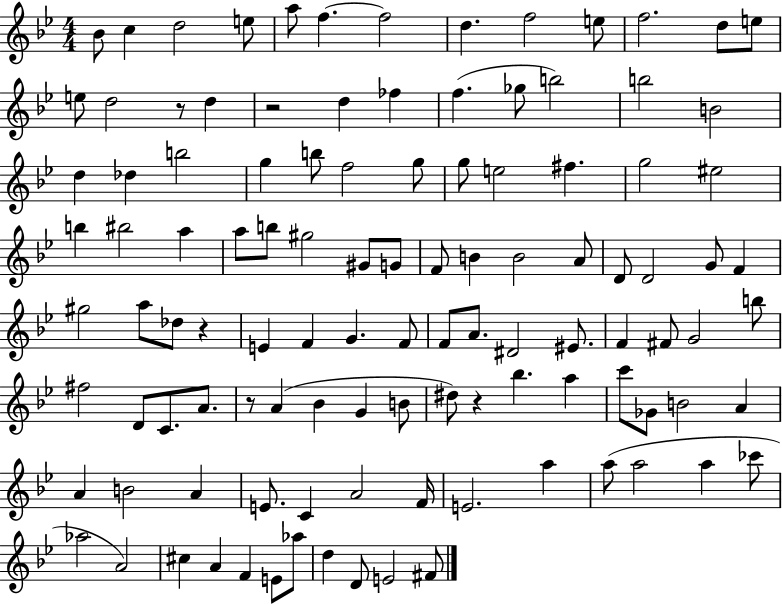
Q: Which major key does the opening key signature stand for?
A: Bb major